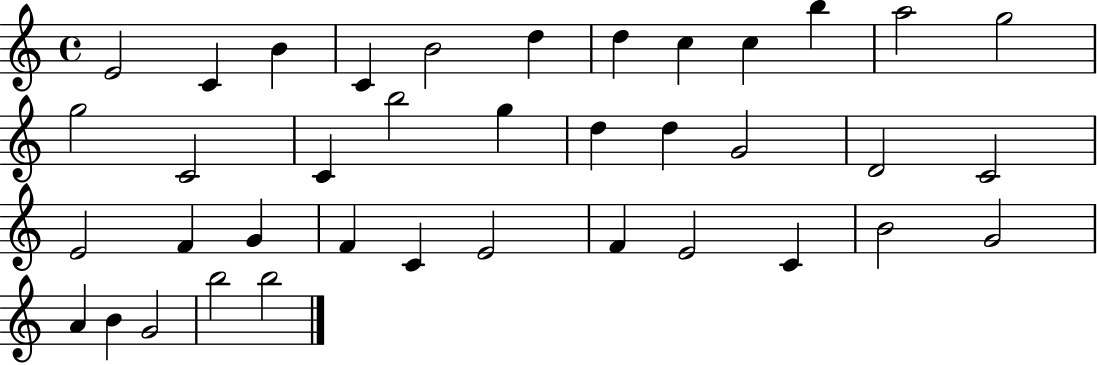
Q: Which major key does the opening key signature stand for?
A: C major